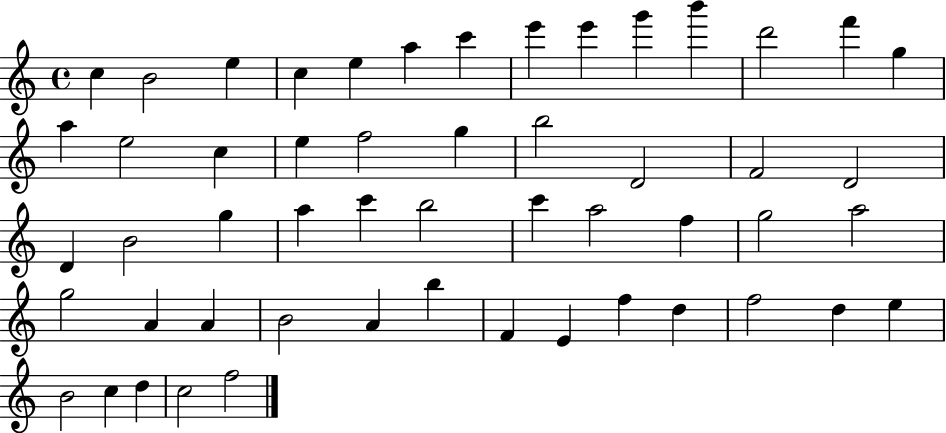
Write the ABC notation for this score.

X:1
T:
M:C
L:1/8
K:C
c2 B4 e2 | c2 e2 a2 c'2 | e'2 e'2 g'2 b'2 | d'4 f'2 g2 |
a2 e4 c2 | e2 f4 g2 | b4 D4 | F4 D4 |
D2 B4 g2 | a2 c'2 b4 | c'2 a4 f2 | g4 a4 |
g4 A2 A2 | B4 A2 b2 | F2 E2 f2 d2 | f4 d2 e2 |
B4 c2 d2 | c4 f4 |]